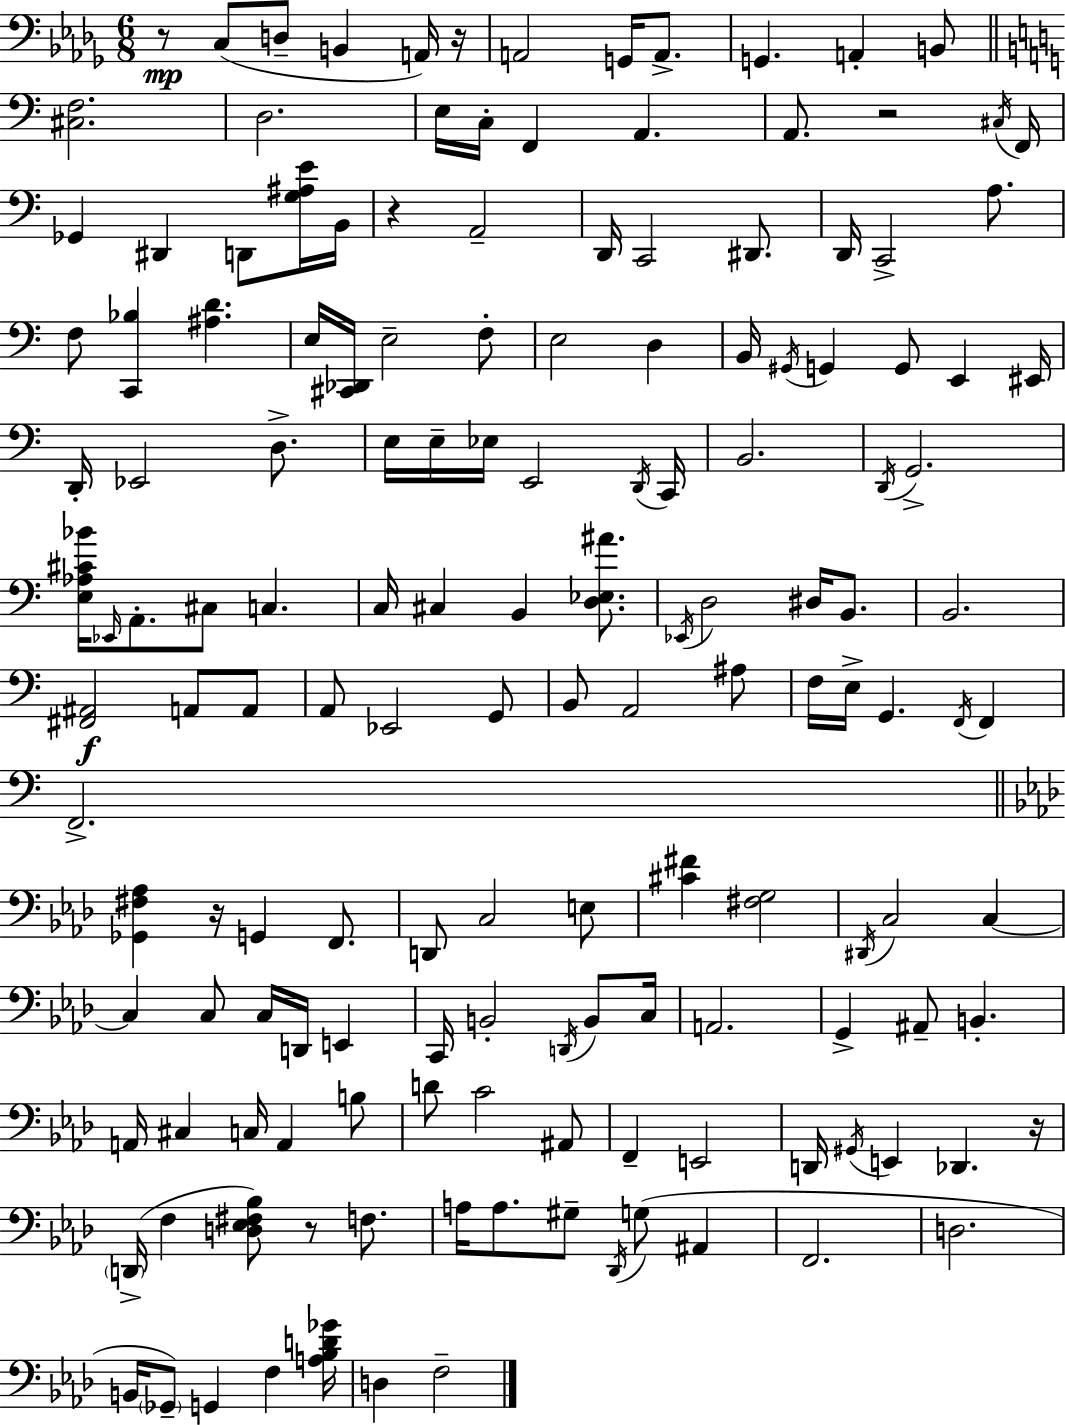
{
  \clef bass
  \numericTimeSignature
  \time 6/8
  \key bes \minor
  r8\mp c8( d8-- b,4 a,16) r16 | a,2 g,16 a,8.-> | g,4. a,4-. b,8 | \bar "||" \break \key c \major <cis f>2. | d2. | e16 c16-. f,4 a,4. | a,8. r2 \acciaccatura { cis16 } f,16 | \break ges,4 dis,4 d,8 <g ais e'>16 b,16 | r4 a,2-- | d,16 c,2 dis,8. | d,16 c,2-> a8. | \break f8 <c, bes>4 <ais d'>4. | e16 <cis, des,>16 e2-- f8-. | e2 d4 | b,16 \acciaccatura { gis,16 } g,4 g,8 e,4 eis,16 | \break d,16-. ees,2 d8.-> | e16 e16-- ees16 e,2 \acciaccatura { d,16 } c,16 | b,2. | \acciaccatura { d,16 } g,2.-> | \break <e aes cis' bes'>16 \grace { ees,16 } a,8.-. cis8 c4. | c16 cis4 b,4 <d ees ais'>8. | \acciaccatura { ees,16 } d2 dis16 b,8. | b,2. | \break <fis, ais,>2\f a,8 a,8 | a,8 ees,2 g,8 | b,8 a,2 ais8 | f16 e16-> g,4. \acciaccatura { f,16 } f,4 | \break f,2.-> | \bar "||" \break \key aes \major <ges, fis aes>4 r16 g,4 f,8. | d,8 c2 e8 | <cis' fis'>4 <fis g>2 | \acciaccatura { dis,16 } c2 c4~ | \break c4 c8 c16 d,16 e,4 | c,16 b,2-. \acciaccatura { d,16 } b,8 c16 | a,2. | g,4-> ais,8-- b,4.-. | \break a,16 cis4 c16 a,4 b8 | d'8 c'2 ais,8 | f,4-- e,2 | d,16 \acciaccatura { gis,16 } e,4 des,4. r16 | \break \parenthesize d,16->( f4 <d ees fis bes>8) r8 f8. | a16 a8. gis8-- \acciaccatura { des,16 } g8( ais,4 | f,2. | d2. | \break b,16 \parenthesize ges,8--) g,4 f4 <a bes d' ges'>16 | d4 f2-- | \bar "|."
}